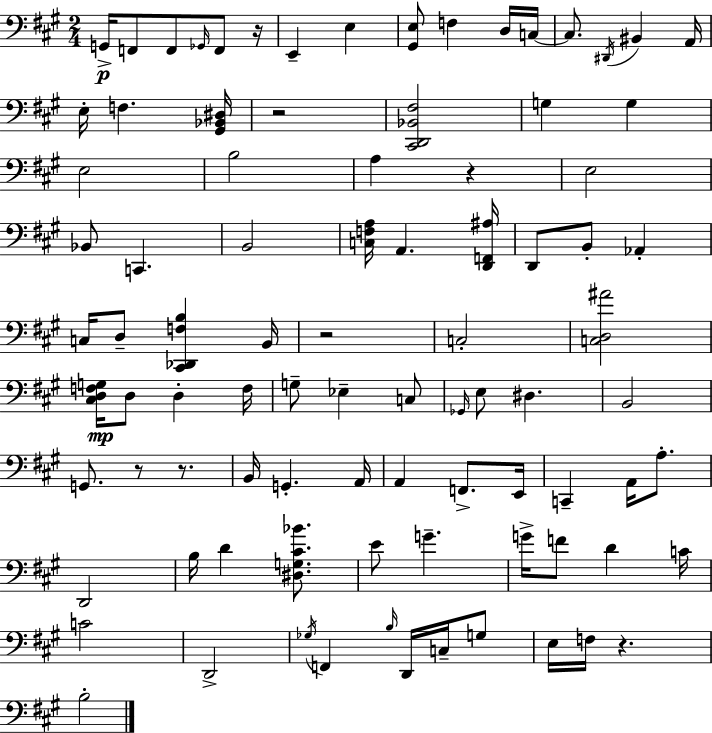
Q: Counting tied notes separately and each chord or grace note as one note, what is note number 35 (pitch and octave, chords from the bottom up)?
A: C3